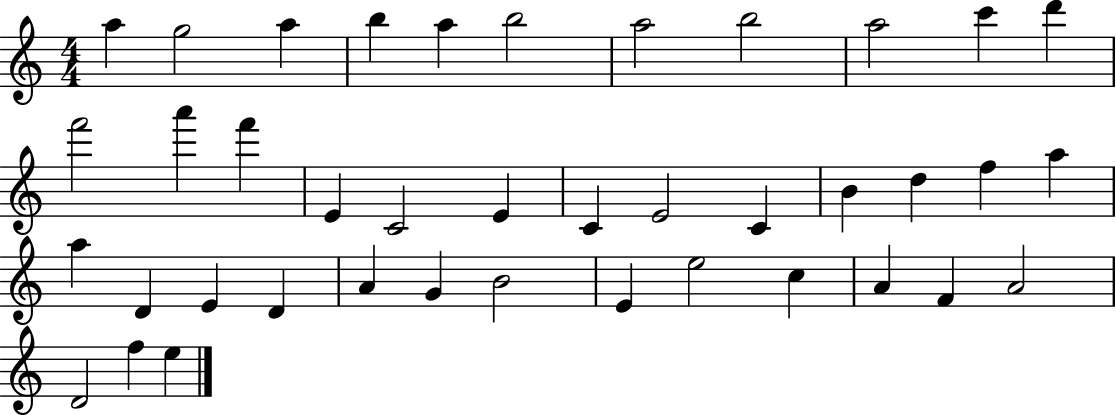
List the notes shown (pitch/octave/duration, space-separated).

A5/q G5/h A5/q B5/q A5/q B5/h A5/h B5/h A5/h C6/q D6/q F6/h A6/q F6/q E4/q C4/h E4/q C4/q E4/h C4/q B4/q D5/q F5/q A5/q A5/q D4/q E4/q D4/q A4/q G4/q B4/h E4/q E5/h C5/q A4/q F4/q A4/h D4/h F5/q E5/q